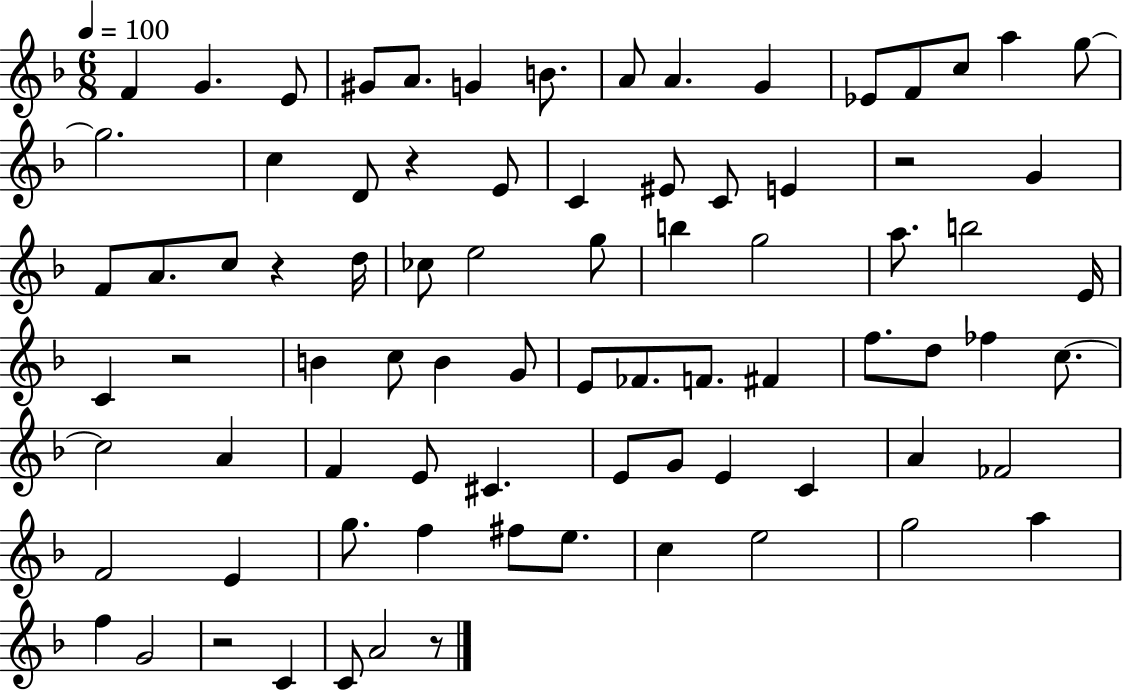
F4/q G4/q. E4/e G#4/e A4/e. G4/q B4/e. A4/e A4/q. G4/q Eb4/e F4/e C5/e A5/q G5/e G5/h. C5/q D4/e R/q E4/e C4/q E#4/e C4/e E4/q R/h G4/q F4/e A4/e. C5/e R/q D5/s Cb5/e E5/h G5/e B5/q G5/h A5/e. B5/h E4/s C4/q R/h B4/q C5/e B4/q G4/e E4/e Fb4/e. F4/e. F#4/q F5/e. D5/e Fb5/q C5/e. C5/h A4/q F4/q E4/e C#4/q. E4/e G4/e E4/q C4/q A4/q Fb4/h F4/h E4/q G5/e. F5/q F#5/e E5/e. C5/q E5/h G5/h A5/q F5/q G4/h R/h C4/q C4/e A4/h R/e